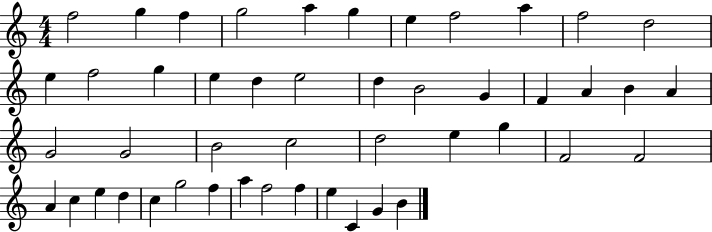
F5/h G5/q F5/q G5/h A5/q G5/q E5/q F5/h A5/q F5/h D5/h E5/q F5/h G5/q E5/q D5/q E5/h D5/q B4/h G4/q F4/q A4/q B4/q A4/q G4/h G4/h B4/h C5/h D5/h E5/q G5/q F4/h F4/h A4/q C5/q E5/q D5/q C5/q G5/h F5/q A5/q F5/h F5/q E5/q C4/q G4/q B4/q